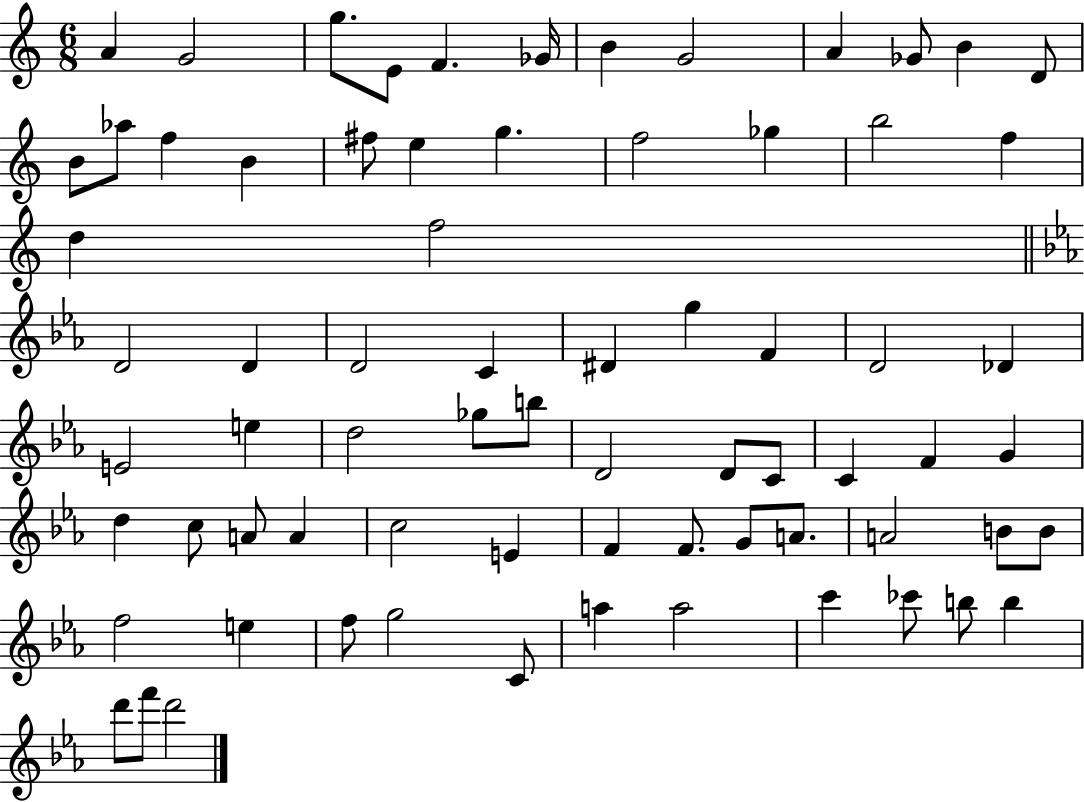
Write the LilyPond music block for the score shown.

{
  \clef treble
  \numericTimeSignature
  \time 6/8
  \key c \major
  a'4 g'2 | g''8. e'8 f'4. ges'16 | b'4 g'2 | a'4 ges'8 b'4 d'8 | \break b'8 aes''8 f''4 b'4 | fis''8 e''4 g''4. | f''2 ges''4 | b''2 f''4 | \break d''4 f''2 | \bar "||" \break \key c \minor d'2 d'4 | d'2 c'4 | dis'4 g''4 f'4 | d'2 des'4 | \break e'2 e''4 | d''2 ges''8 b''8 | d'2 d'8 c'8 | c'4 f'4 g'4 | \break d''4 c''8 a'8 a'4 | c''2 e'4 | f'4 f'8. g'8 a'8. | a'2 b'8 b'8 | \break f''2 e''4 | f''8 g''2 c'8 | a''4 a''2 | c'''4 ces'''8 b''8 b''4 | \break d'''8 f'''8 d'''2 | \bar "|."
}